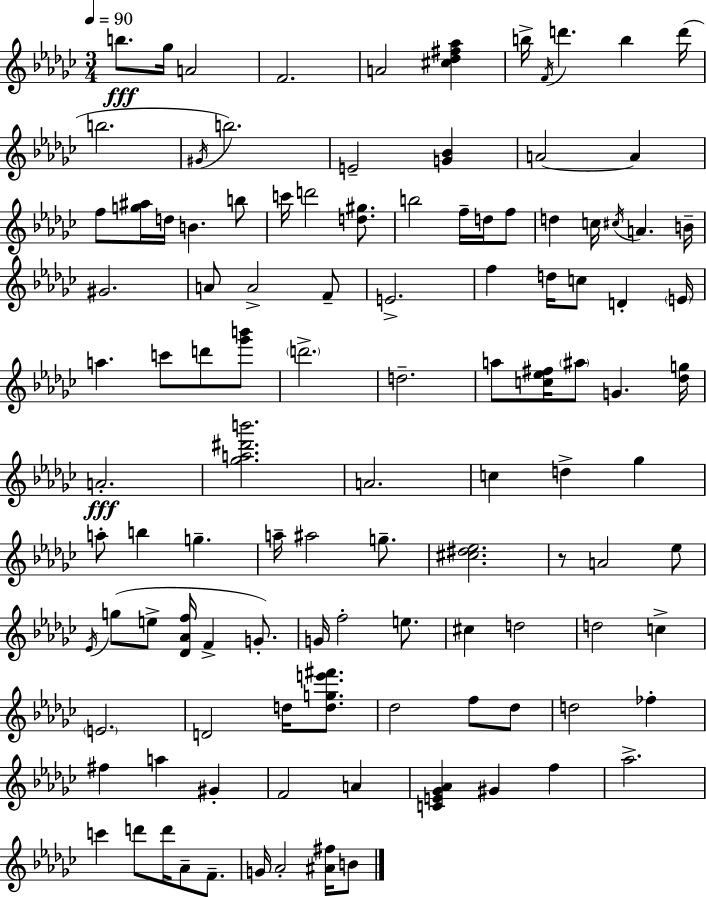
X:1
T:
M:3/4
L:1/8
Q:1/4=90
K:Ebm
!fff!=b3/2 g/2 =A4 | F6 | =A4 [^cd^f_a]2 | !accent!=b/2 {/F/2} =d'3 =b2 (=d'/2 |
=b6 | {/^G/2} =b6) | !tenuto!=E4 [=GB]2 | =A4- =A2 |
f [=g^a]/2 =d/2 =B3 =b | =c'/2 =d'4 [=d^g]3/2 | =b4 !tenuto!f/2 =d/2 f | =d2 =c/2 {/^c/2} =A3 !tenuto!=B/2 |
^G6 | =A !accent!=A4 !tenuto!F | !accent!=E6 | f2 =d/2 =c .=D2 =E/2 |
=a3 =c' =d' [g'=b'] | !accent!=d'6 | !tenuto!=d6 | =a [=ce^f]/2 ^a =G3 [d=g]/2 |
!fff!.=A6 | [g=a^d'=b']6 | =A6 | =c2 !accent!=d2 g2 |
.=a =b2 !tenuto!=g3 | !tenuto!=a/2 ^a4 !tenuto!=g3/2 | [^c^de]6 | z =A4 e |
{/E/2} (=g !accent!=e [DAf]/2 !accent!F2 .=G3/2) | =G/2 .f4 =e3/2 | ^c2 =d4 | =d4 !accent!=c2 |
=E6 | =D4 =d/2 [=d=g=e'^f']3/2 | d4 f d | =d4 ._f2 |
^f2 =a2 .^G2 | F4 =A2 | [=C=EGA]2 ^G2 f2 | !accent!a6 |
=c'2 =d' =d'/2 !tenuto!A !tenuto!F3/2 | =G/2 .A4 [^A^f]/2 =B |]